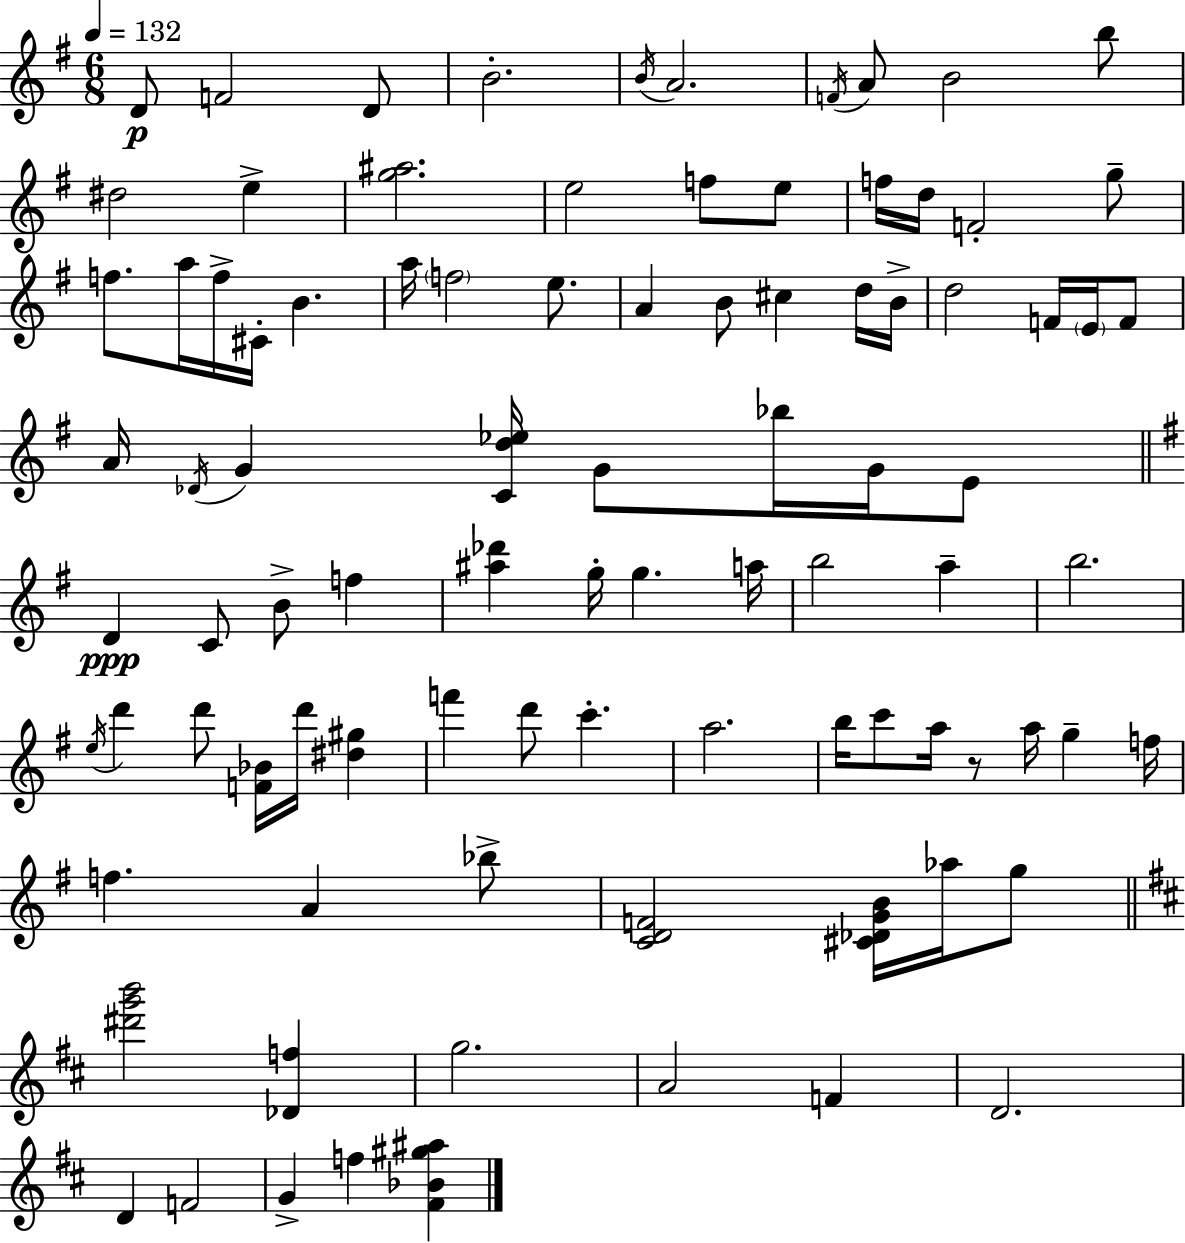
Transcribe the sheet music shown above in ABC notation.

X:1
T:
M:6/8
L:1/8
Q:1/4=132
K:Em
!p!D =F4 D | .B6 | {/B/2} A6 | {/=F/2} A B4 b |
^d4 !accent!e2 | [g^a]6 | e4 =f e | =f/2 d/2 .=F4 !tenuto!g |
=f3/2 a/2 !accent!=f/2 .^C/2 B3 | a/2 =f4 e3/2 | A2 B ^c2 d/2 !accent!B/2 | d4 =F/2 E/2 =F |
A/2 {/_D/2} G2 [C=d_e]/2 G _b/2 G/2 =E ||
K:G
!ppp!D2 C !accent!B =f2 | [^a_d']2 .g/2 g3 =a/2 | b4 !tenuto!a2 | b6 |
{/e/2} d'2 d' [=F_B]/2 d'/2 [^d^g]2 | =f'2 d' .c'3 | a6 | b/2 c' a/2 z a/2 !tenuto!g2 =f/2 |
=f3 A2 !accent!_b | [CD=F]4 [^C_DGB]/2 _a/2 g ||
K:D
[^d'g'b']4 [_D=f]2 | g6 | A4 =F2 | D6 |
D2 =F4 | !accent!G2 =f2 [^F_B^g^a]2 |]